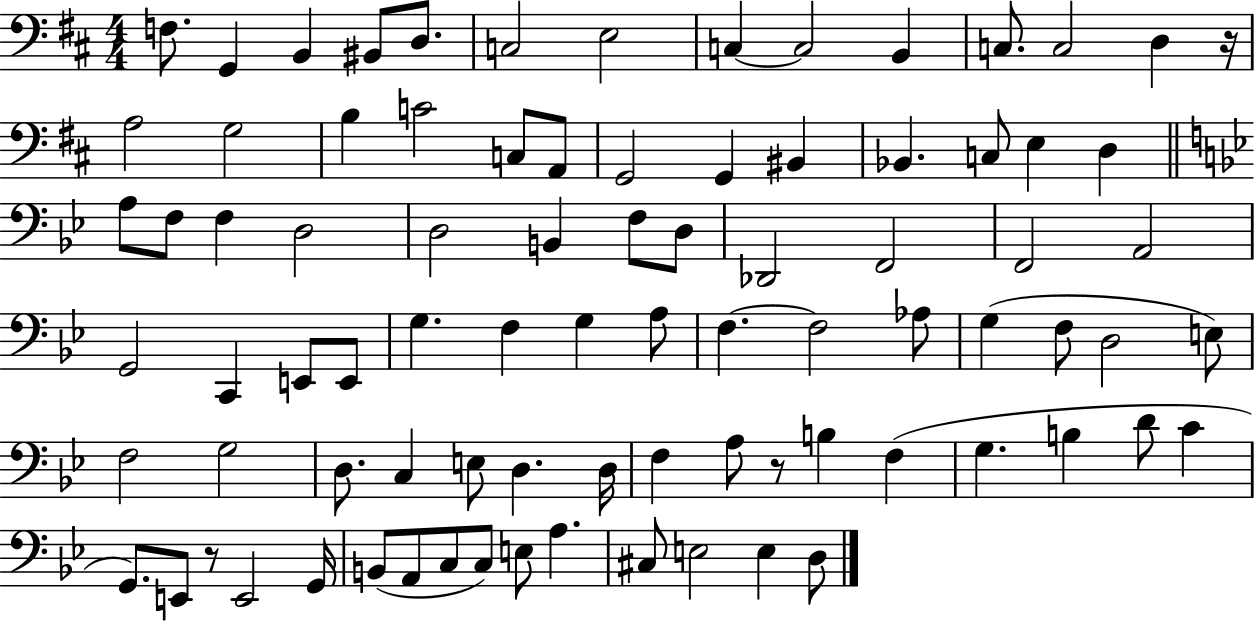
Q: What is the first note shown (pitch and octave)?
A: F3